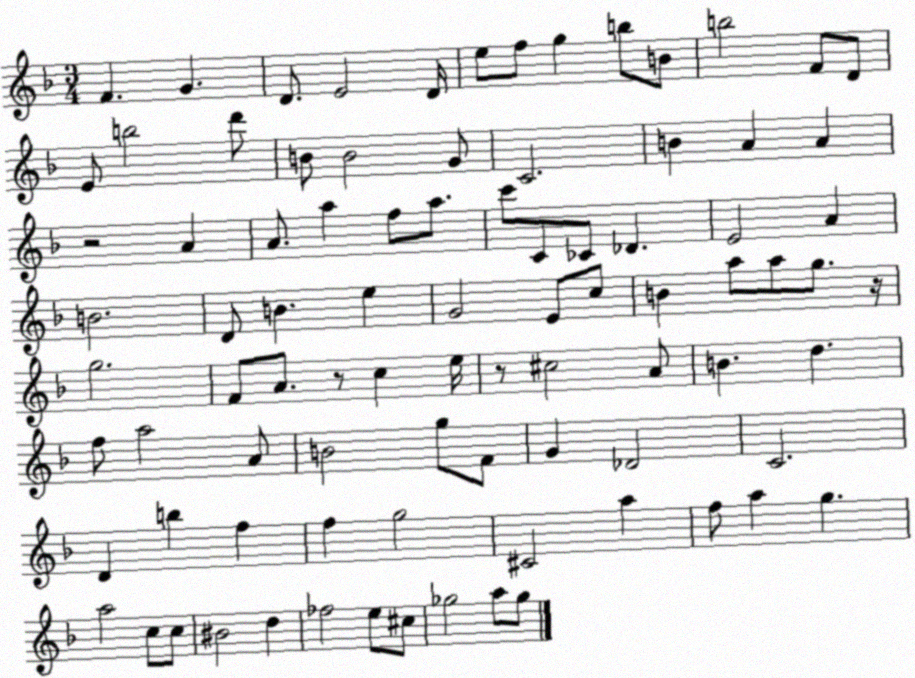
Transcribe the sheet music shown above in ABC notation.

X:1
T:
M:3/4
L:1/8
K:F
F3 G3 | D3/2 E4 D/2 | e f g2 =b =B | =b4 F D |
E =b4 d' | =B =B4 G | C6 | =B2 A2 A2 |
z4 A2 | A3/2 a2 f a3/2 | c' C _C _D3 | E4 A2 |
=B6 | D =B3 e2 | G4 E c | =B2 a a g3/2 z/2 |
g6 | F A3/2 z c2 e/2 | z ^c4 A | =B3 d3 |
f a4 A | =B4 g F | G2 _D4 | C6 |
D2 =b2 f2 | f2 g4 | ^C4 a2 | f a2 g3 |
a4 c c | ^B4 d2 | _f4 e ^c | _g4 a _g |]